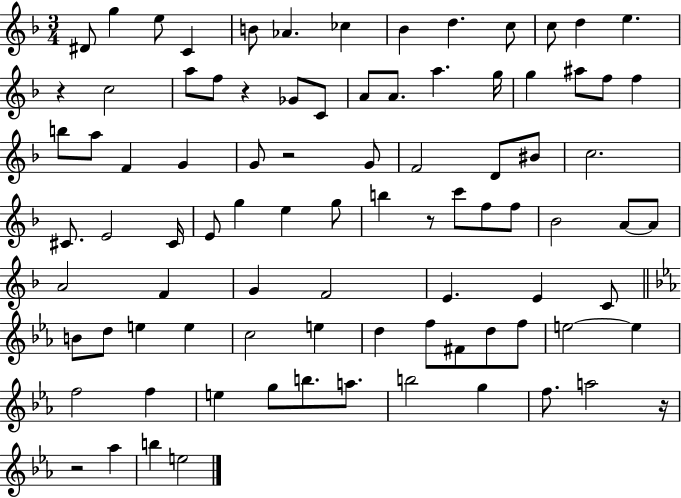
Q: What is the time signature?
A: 3/4